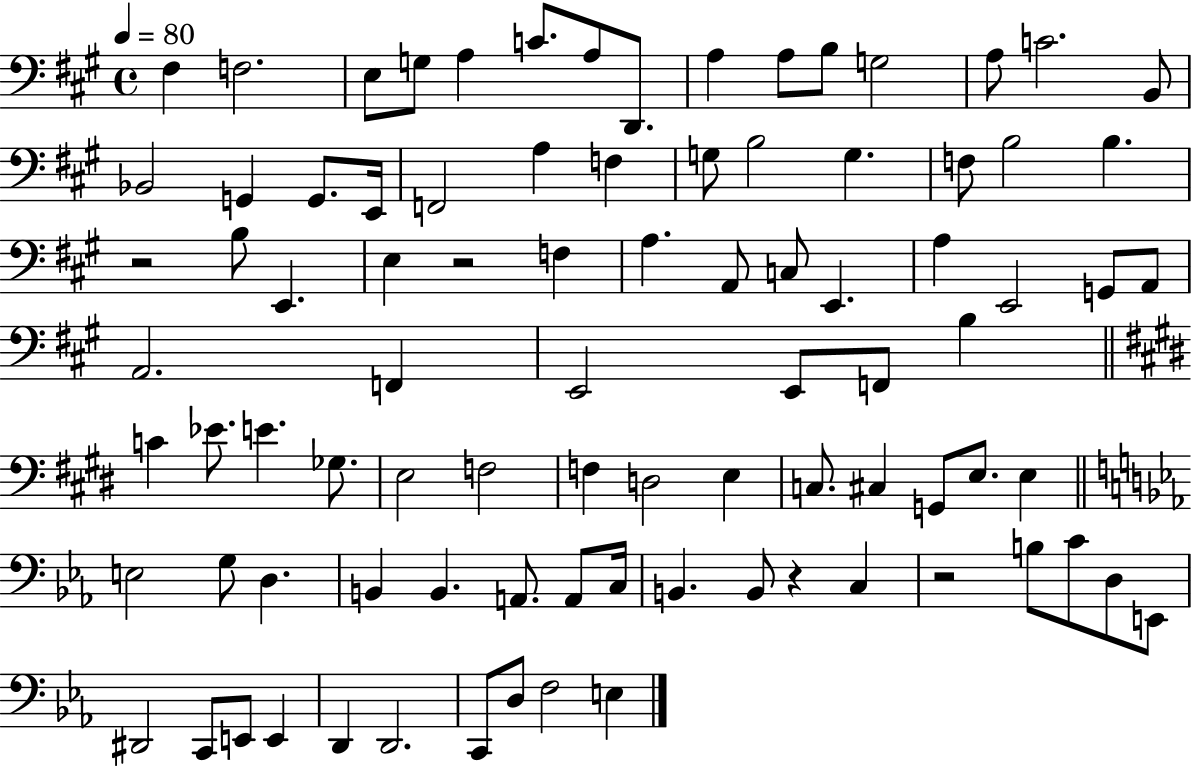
F#3/q F3/h. E3/e G3/e A3/q C4/e. A3/e D2/e. A3/q A3/e B3/e G3/h A3/e C4/h. B2/e Bb2/h G2/q G2/e. E2/s F2/h A3/q F3/q G3/e B3/h G3/q. F3/e B3/h B3/q. R/h B3/e E2/q. E3/q R/h F3/q A3/q. A2/e C3/e E2/q. A3/q E2/h G2/e A2/e A2/h. F2/q E2/h E2/e F2/e B3/q C4/q Eb4/e. E4/q. Gb3/e. E3/h F3/h F3/q D3/h E3/q C3/e. C#3/q G2/e E3/e. E3/q E3/h G3/e D3/q. B2/q B2/q. A2/e. A2/e C3/s B2/q. B2/e R/q C3/q R/h B3/e C4/e D3/e E2/e D#2/h C2/e E2/e E2/q D2/q D2/h. C2/e D3/e F3/h E3/q